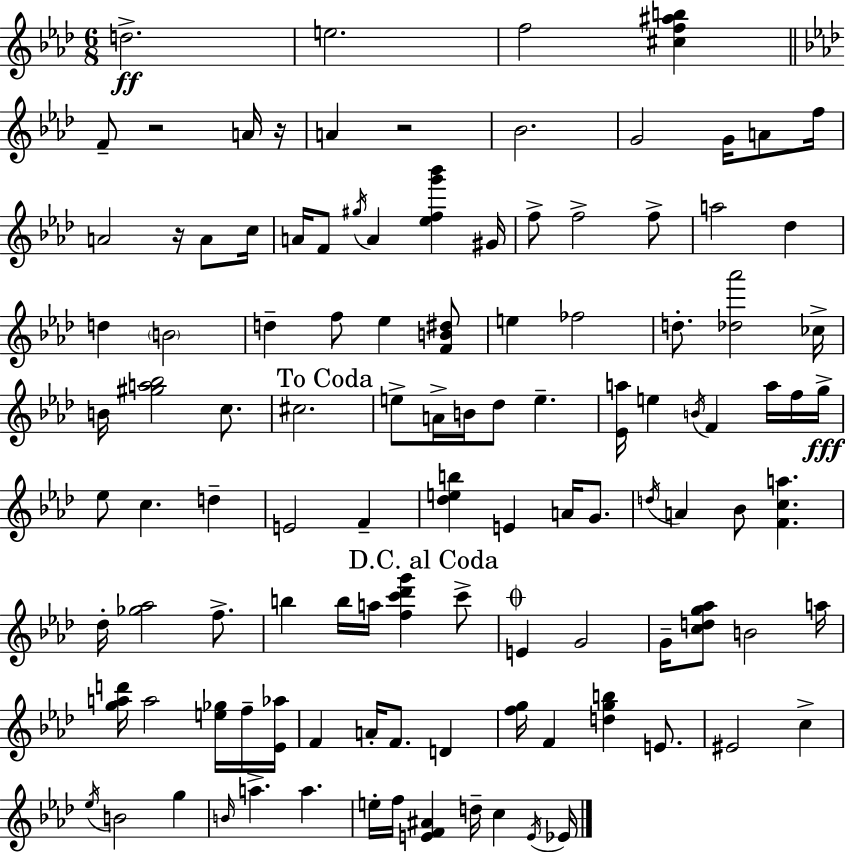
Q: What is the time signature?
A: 6/8